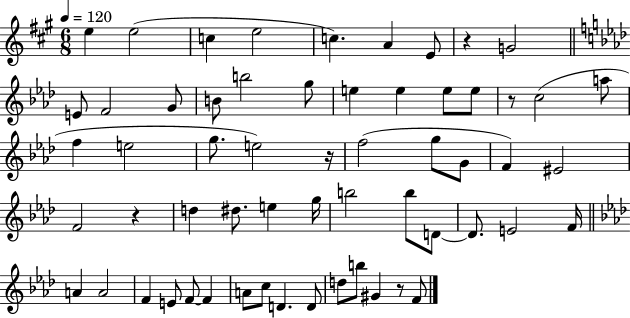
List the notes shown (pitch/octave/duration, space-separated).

E5/q E5/h C5/q E5/h C5/q. A4/q E4/e R/q G4/h E4/e F4/h G4/e B4/e B5/h G5/e E5/q E5/q E5/e E5/e R/e C5/h A5/e F5/q E5/h G5/e. E5/h R/s F5/h G5/e G4/e F4/q E#4/h F4/h R/q D5/q D#5/e. E5/q G5/s B5/h B5/e D4/e D4/e. E4/h F4/s A4/q A4/h F4/q E4/e F4/e F4/q A4/e C5/e D4/q. D4/e D5/e B5/e G#4/q R/e F4/e